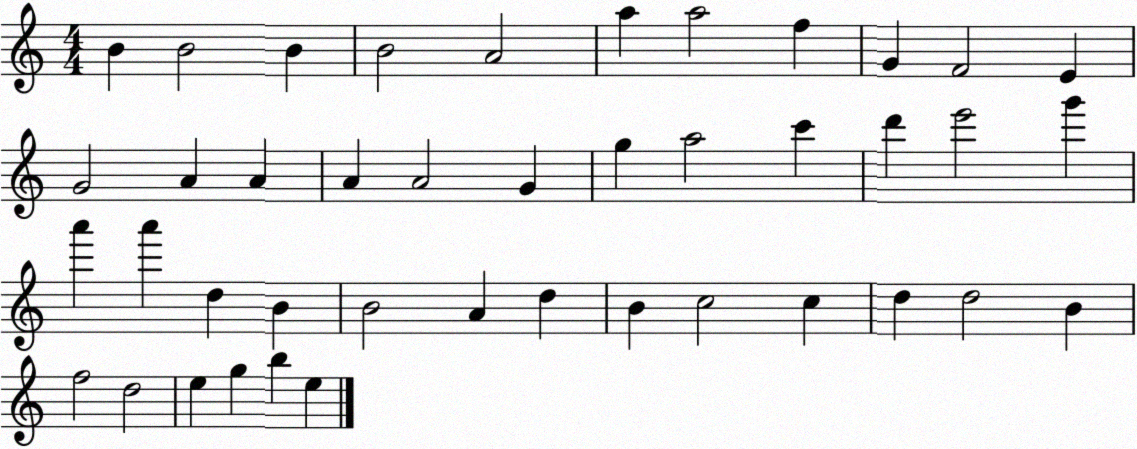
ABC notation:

X:1
T:
M:4/4
L:1/8
K:C
B2 B4 B2 | B4 A4 | a2 a4 f2 | G2 F4 E2 |
G4 A2 A2 | A2 A4 G2 | g2 a4 c'2 | d'2 e'4 g'2 |
a'2 a'2 d2 B2 | B4 A2 d2 | B2 c4 c2 | d2 d4 B2 |
f4 d4 | e2 g2 b2 e2 |]